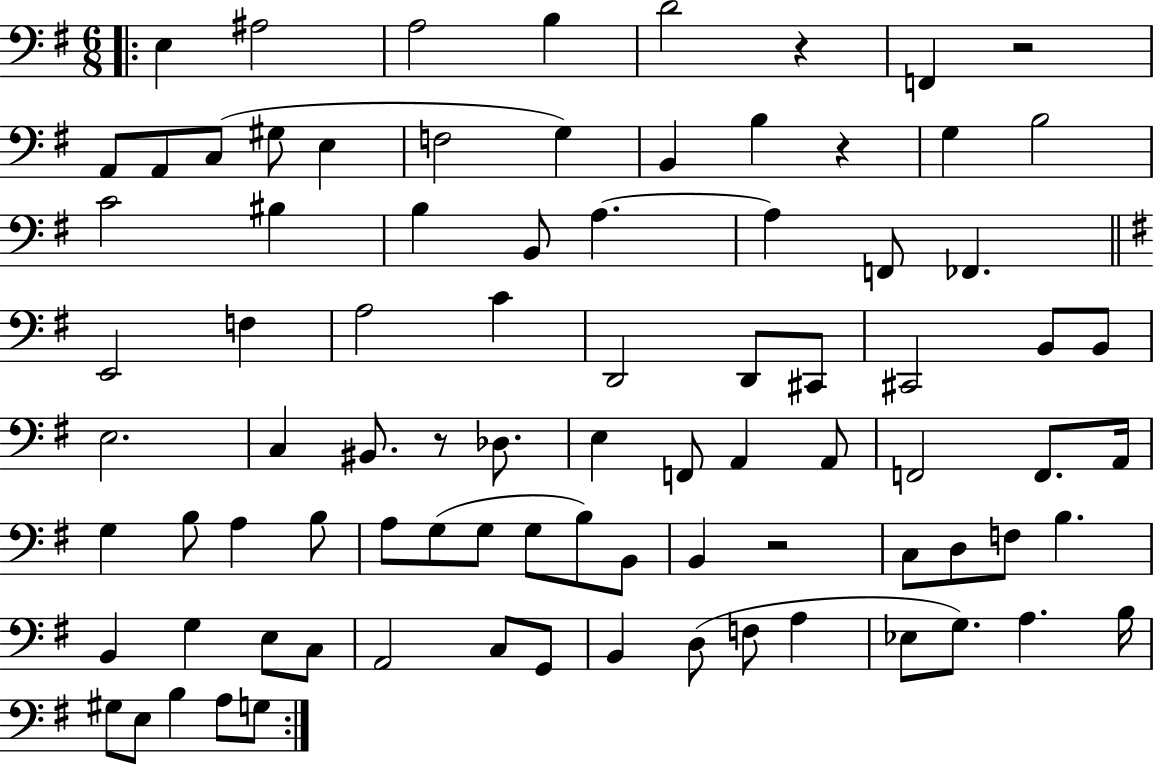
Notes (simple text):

E3/q A#3/h A3/h B3/q D4/h R/q F2/q R/h A2/e A2/e C3/e G#3/e E3/q F3/h G3/q B2/q B3/q R/q G3/q B3/h C4/h B#3/q B3/q B2/e A3/q. A3/q F2/e Fb2/q. E2/h F3/q A3/h C4/q D2/h D2/e C#2/e C#2/h B2/e B2/e E3/h. C3/q B#2/e. R/e Db3/e. E3/q F2/e A2/q A2/e F2/h F2/e. A2/s G3/q B3/e A3/q B3/e A3/e G3/e G3/e G3/e B3/e B2/e B2/q R/h C3/e D3/e F3/e B3/q. B2/q G3/q E3/e C3/e A2/h C3/e G2/e B2/q D3/e F3/e A3/q Eb3/e G3/e. A3/q. B3/s G#3/e E3/e B3/q A3/e G3/e